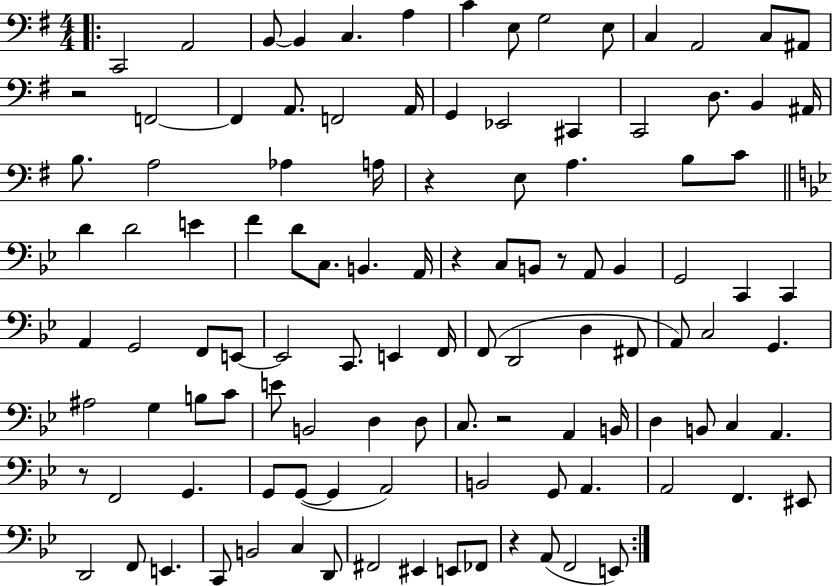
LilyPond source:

{
  \clef bass
  \numericTimeSignature
  \time 4/4
  \key g \major
  \repeat volta 2 { \bar ".|:" c,2 a,2 | b,8~ b,4 c4. a4 | c'4 e8 g2 e8 | c4 a,2 c8 ais,8 | \break r2 f,2~ | f,4 a,8. f,2 a,16 | g,4 ees,2 cis,4 | c,2 d8. b,4 ais,16 | \break b8. a2 aes4 a16 | r4 e8 a4. b8 c'8 | \bar "||" \break \key bes \major d'4 d'2 e'4 | f'4 d'8 c8. b,4. a,16 | r4 c8 b,8 r8 a,8 b,4 | g,2 c,4 c,4 | \break a,4 g,2 f,8 e,8~ | e,2 c,8. e,4 f,16 | f,8( d,2 d4 fis,8 | a,8) c2 g,4. | \break ais2 g4 b8 c'8 | e'8 b,2 d4 d8 | c8. r2 a,4 b,16 | d4 b,8 c4 a,4. | \break r8 f,2 g,4. | g,8 g,8~( g,4 a,2) | b,2 g,8 a,4. | a,2 f,4. eis,8 | \break d,2 f,8 e,4. | c,8 b,2 c4 d,8 | fis,2 eis,4 e,8 fes,8 | r4 a,8( f,2 e,8) | \break }
}